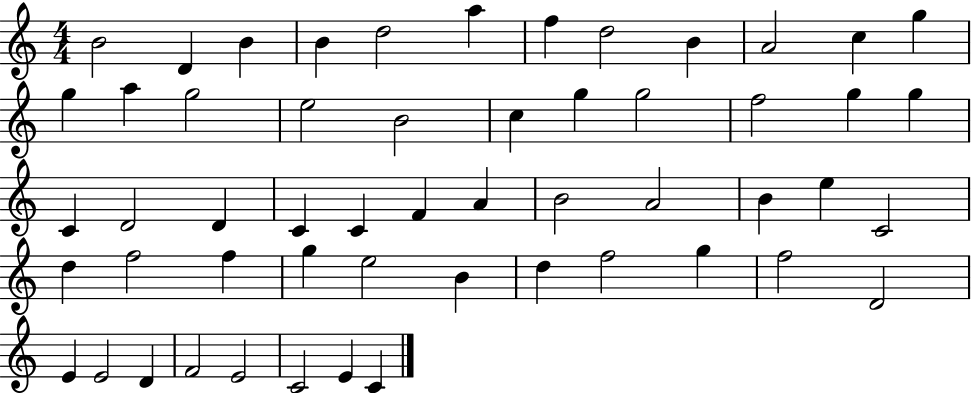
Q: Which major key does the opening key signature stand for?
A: C major